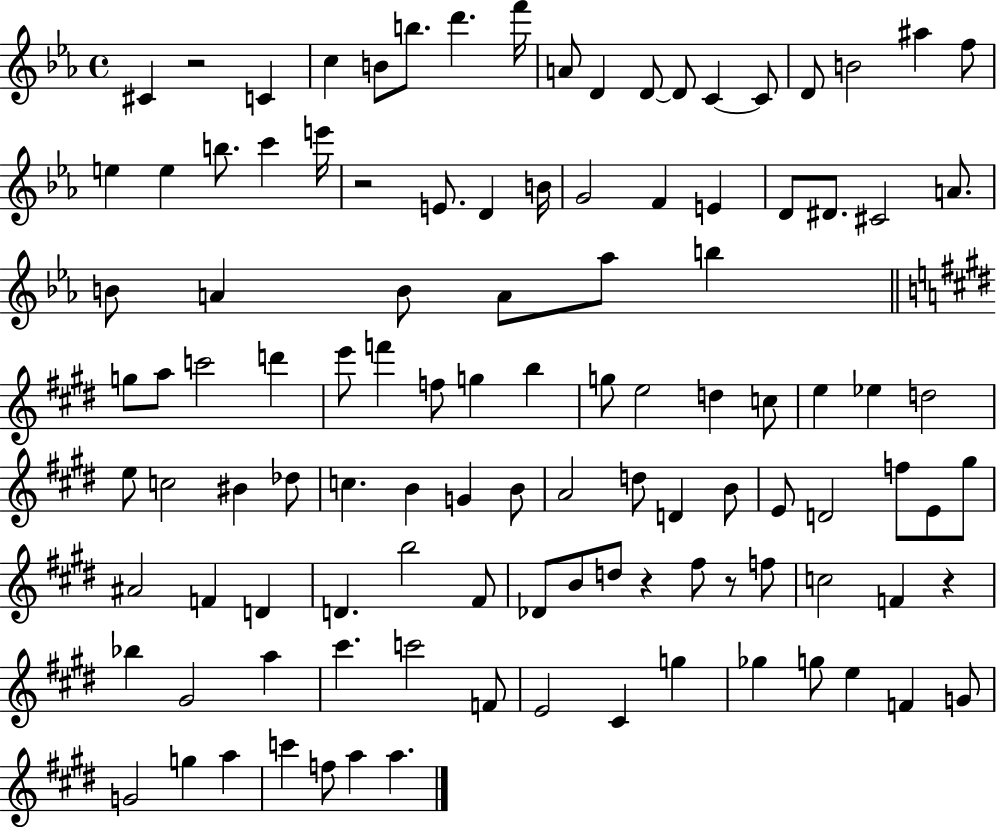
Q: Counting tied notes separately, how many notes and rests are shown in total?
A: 110